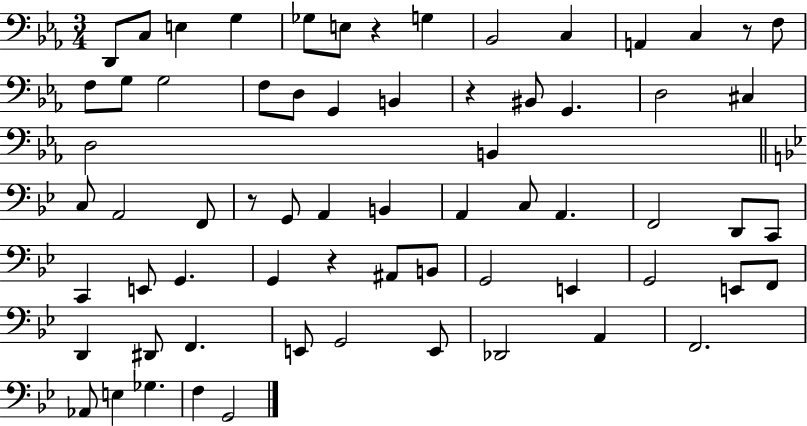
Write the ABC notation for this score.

X:1
T:
M:3/4
L:1/8
K:Eb clef=bass
D,, C, =E,2 G,2 | _G, =E, z2 =G,2 | B,,4 C,2 | =A,,2 C,2 z F, |
F, G, G,4 | F, D, G,,2 =B,,2 | z2 ^B,, G,,3 | D,4 ^C,2 |
D,4 =B,,2 ||
K:Bb clef=bass
C, A,,4 F,, | z G,, A,,2 =B,,2 | A,,2 C, A,,3 | F,,4 D,, C,, |
C,,2 =E,, G,,3 | G,,2 z2 ^A,, =B,, | G,,4 =E,,2 | G,,4 =E,, F,, |
D,,2 ^D,, F,,3 | =E,, G,,4 =E,, | _D,,4 A,,2 | F,,6 |
_A,, =E,2 _G,3 | F,2 G,,4 |]